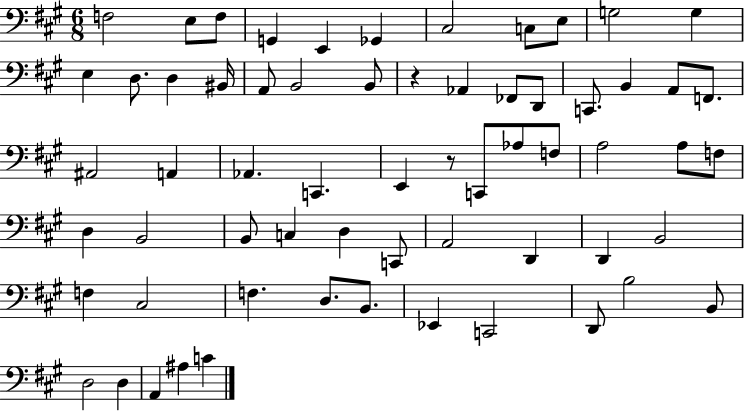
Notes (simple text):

F3/h E3/e F3/e G2/q E2/q Gb2/q C#3/h C3/e E3/e G3/h G3/q E3/q D3/e. D3/q B#2/s A2/e B2/h B2/e R/q Ab2/q Fb2/e D2/e C2/e. B2/q A2/e F2/e. A#2/h A2/q Ab2/q. C2/q. E2/q R/e C2/e Ab3/e F3/e A3/h A3/e F3/e D3/q B2/h B2/e C3/q D3/q C2/e A2/h D2/q D2/q B2/h F3/q C#3/h F3/q. D3/e. B2/e. Eb2/q C2/h D2/e B3/h B2/e D3/h D3/q A2/q A#3/q C4/q